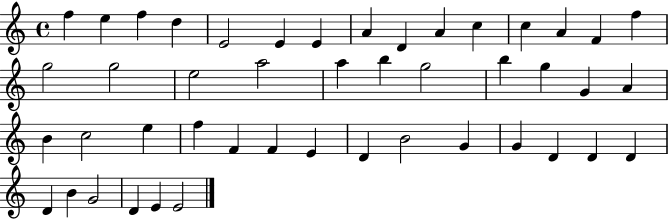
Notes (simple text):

F5/q E5/q F5/q D5/q E4/h E4/q E4/q A4/q D4/q A4/q C5/q C5/q A4/q F4/q F5/q G5/h G5/h E5/h A5/h A5/q B5/q G5/h B5/q G5/q G4/q A4/q B4/q C5/h E5/q F5/q F4/q F4/q E4/q D4/q B4/h G4/q G4/q D4/q D4/q D4/q D4/q B4/q G4/h D4/q E4/q E4/h